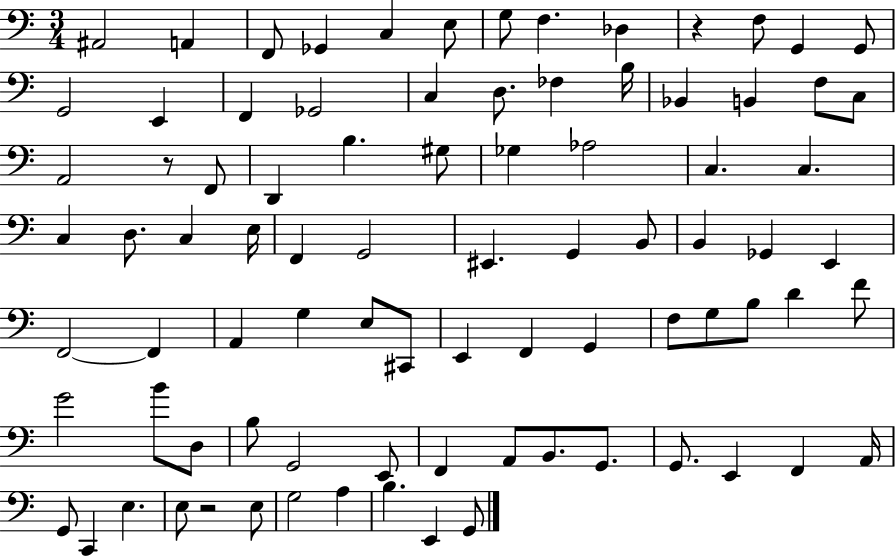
A#2/h A2/q F2/e Gb2/q C3/q E3/e G3/e F3/q. Db3/q R/q F3/e G2/q G2/e G2/h E2/q F2/q Gb2/h C3/q D3/e. Fb3/q B3/s Bb2/q B2/q F3/e C3/e A2/h R/e F2/e D2/q B3/q. G#3/e Gb3/q Ab3/h C3/q. C3/q. C3/q D3/e. C3/q E3/s F2/q G2/h E#2/q. G2/q B2/e B2/q Gb2/q E2/q F2/h F2/q A2/q G3/q E3/e C#2/e E2/q F2/q G2/q F3/e G3/e B3/e D4/q F4/e G4/h B4/e D3/e B3/e G2/h E2/e F2/q A2/e B2/e. G2/e. G2/e. E2/q F2/q A2/s G2/e C2/q E3/q. E3/e R/h E3/e G3/h A3/q B3/q. E2/q G2/e